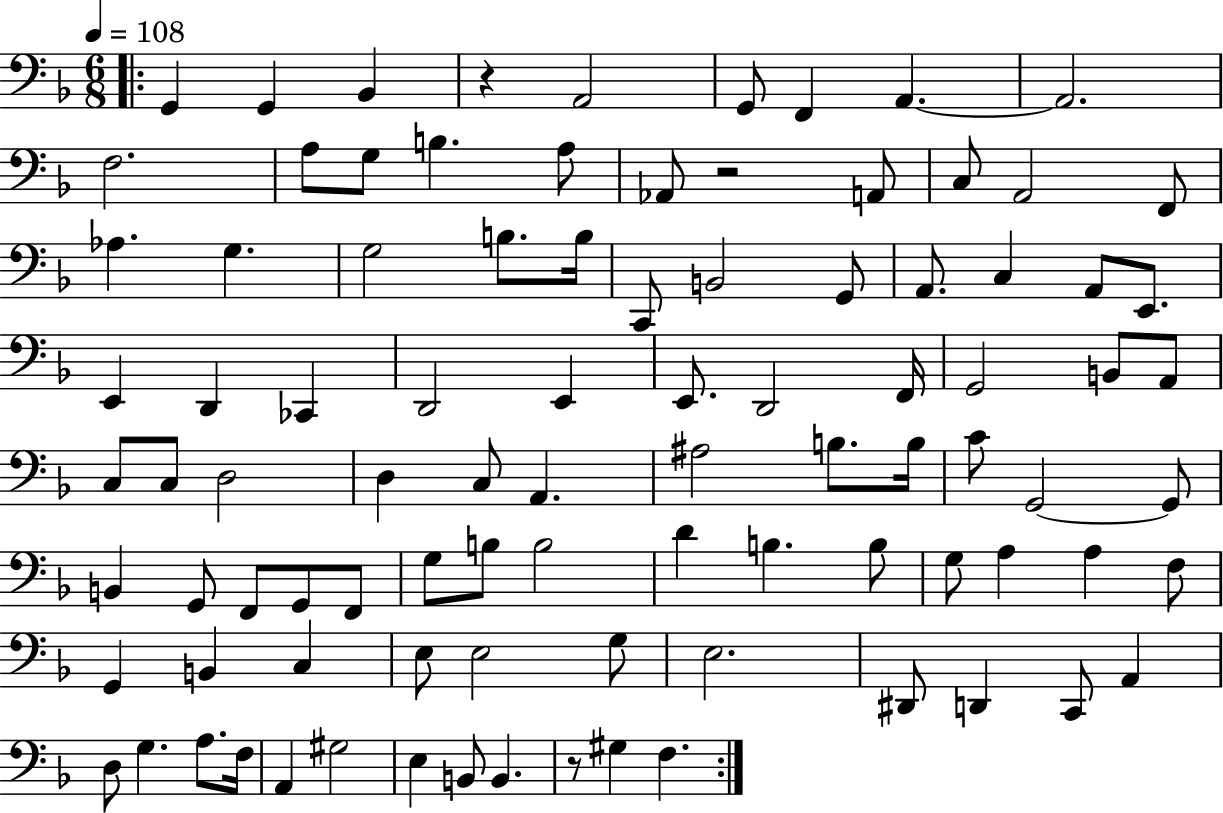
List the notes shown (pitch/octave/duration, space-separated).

G2/q G2/q Bb2/q R/q A2/h G2/e F2/q A2/q. A2/h. F3/h. A3/e G3/e B3/q. A3/e Ab2/e R/h A2/e C3/e A2/h F2/e Ab3/q. G3/q. G3/h B3/e. B3/s C2/e B2/h G2/e A2/e. C3/q A2/e E2/e. E2/q D2/q Cb2/q D2/h E2/q E2/e. D2/h F2/s G2/h B2/e A2/e C3/e C3/e D3/h D3/q C3/e A2/q. A#3/h B3/e. B3/s C4/e G2/h G2/e B2/q G2/e F2/e G2/e F2/e G3/e B3/e B3/h D4/q B3/q. B3/e G3/e A3/q A3/q F3/e G2/q B2/q C3/q E3/e E3/h G3/e E3/h. D#2/e D2/q C2/e A2/q D3/e G3/q. A3/e. F3/s A2/q G#3/h E3/q B2/e B2/q. R/e G#3/q F3/q.